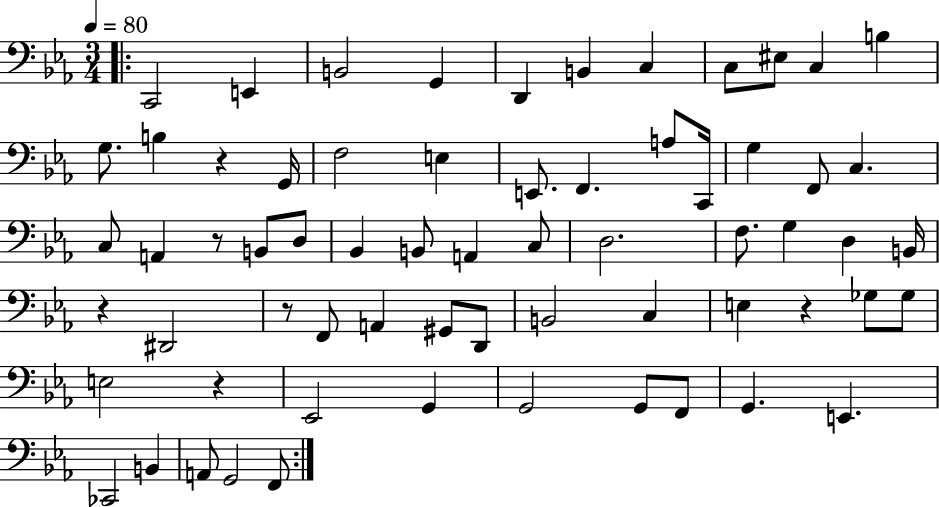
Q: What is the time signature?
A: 3/4